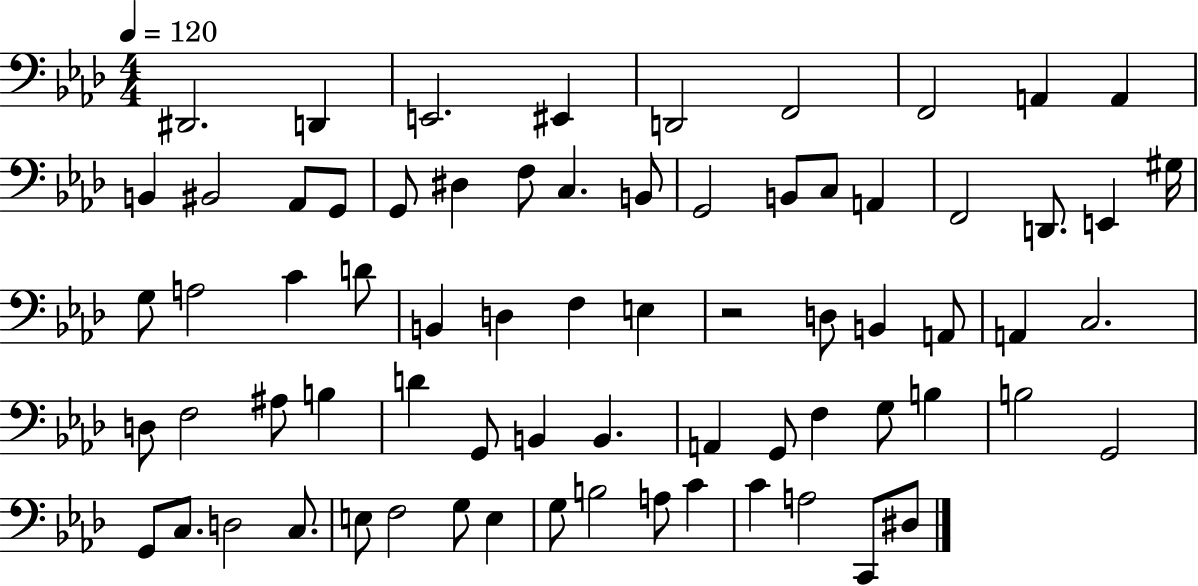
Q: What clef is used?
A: bass